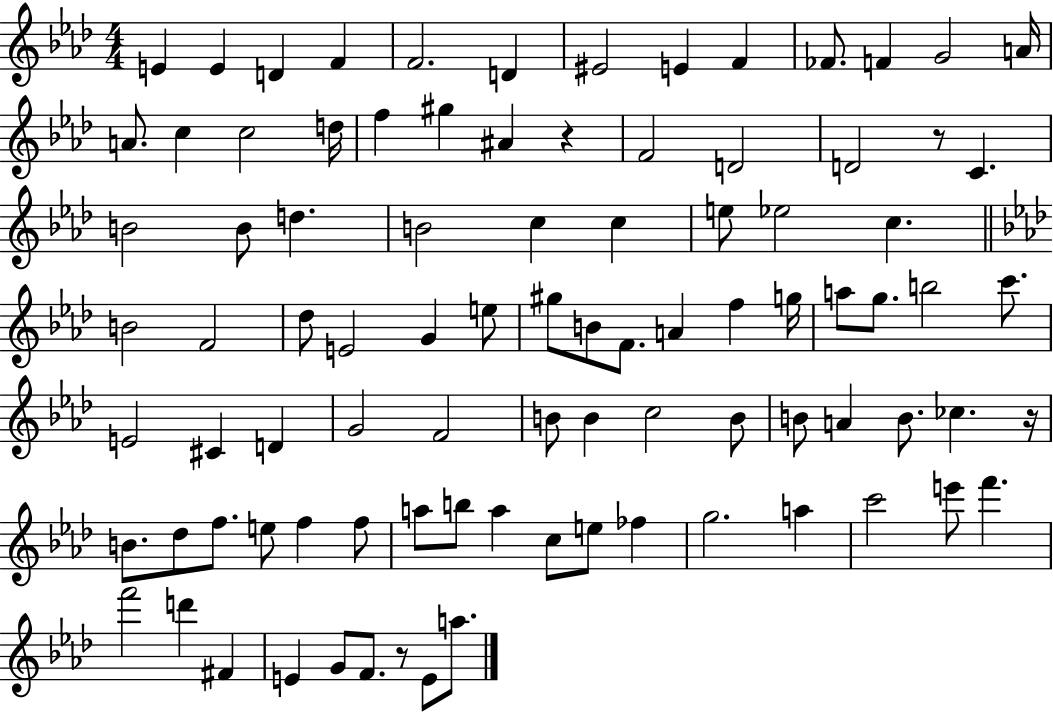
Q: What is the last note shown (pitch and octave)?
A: A5